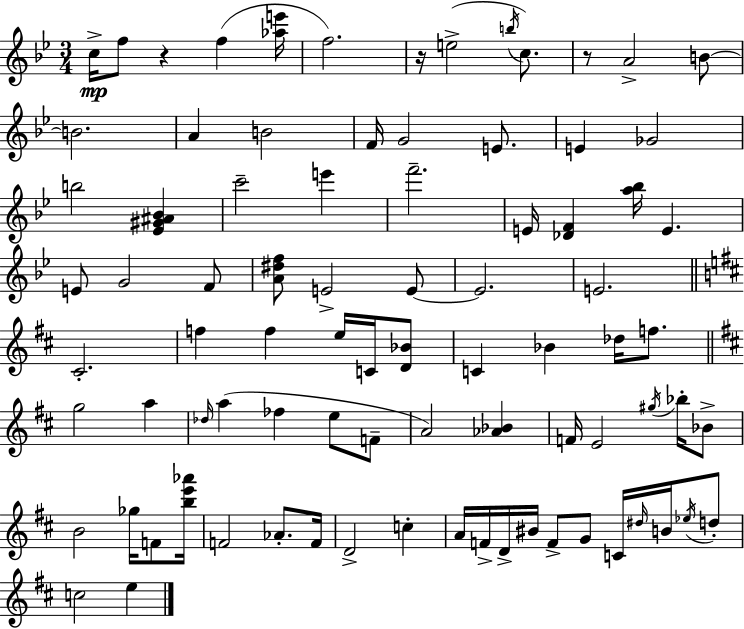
{
  \clef treble
  \numericTimeSignature
  \time 3/4
  \key g \minor
  c''16->\mp f''8 r4 f''4( <aes'' e'''>16 | f''2.) | r16 e''2->( \acciaccatura { b''16 } c''8.) | r8 a'2-> b'8~ | \break b'2. | a'4 b'2 | f'16 g'2 e'8. | e'4 ges'2 | \break b''2 <ees' gis' ais' bes'>4 | c'''2-- e'''4 | f'''2.-- | e'16 <des' f'>4 <a'' bes''>16 e'4. | \break e'8 g'2 f'8 | <a' dis'' f''>8 e'2-> e'8~ | e'2. | e'2. | \break \bar "||" \break \key d \major cis'2.-. | f''4 f''4 e''16 c'16 <d' bes'>8 | c'4 bes'4 des''16 f''8. | \bar "||" \break \key b \minor g''2 a''4 | \grace { des''16 } a''4( fes''4 e''8 f'8-- | a'2) <aes' bes'>4 | f'16 e'2 \acciaccatura { gis''16 } bes''16-. bes'8-> | \break b'2 ges''16 f'8 <b'' e''' aes'''>16 | f'2 aes'8.-. f'16 | d'2-> c''4-. | a'16 f'16-> d'16-> bis'16 f'8-> g'8 c'16 \grace { dis''16 } b'16 \acciaccatura { ees''16 } d''8-. | \break c''2 e''4 | \bar "|."
}